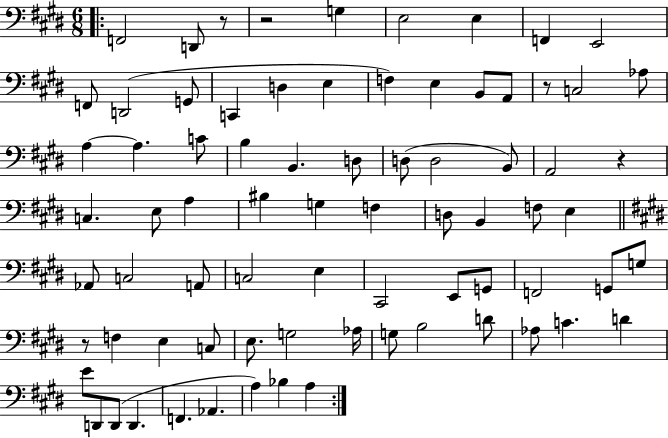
{
  \clef bass
  \numericTimeSignature
  \time 6/8
  \key e \major
  \repeat volta 2 { \bar ".|:" f,2 d,8 r8 | r2 g4 | e2 e4 | f,4 e,2 | \break f,8 d,2( g,8 | c,4 d4 e4 | f4) e4 b,8 a,8 | r8 c2 aes8 | \break a4~ a4. c'8 | b4 b,4. d8 | d8( d2 b,8) | a,2 r4 | \break c4. e8 a4 | bis4 g4 f4 | d8 b,4 f8 e4 | \bar "||" \break \key e \major aes,8 c2 a,8 | c2 e4 | cis,2 e,8 g,8 | f,2 g,8 g8 | \break r8 f4 e4 c8 | e8. g2 aes16 | g8 b2 d'8 | aes8 c'4. d'4 | \break e'8 d,8 d,8( d,4. | f,4. aes,4. | a4) bes4 a4 | }
}